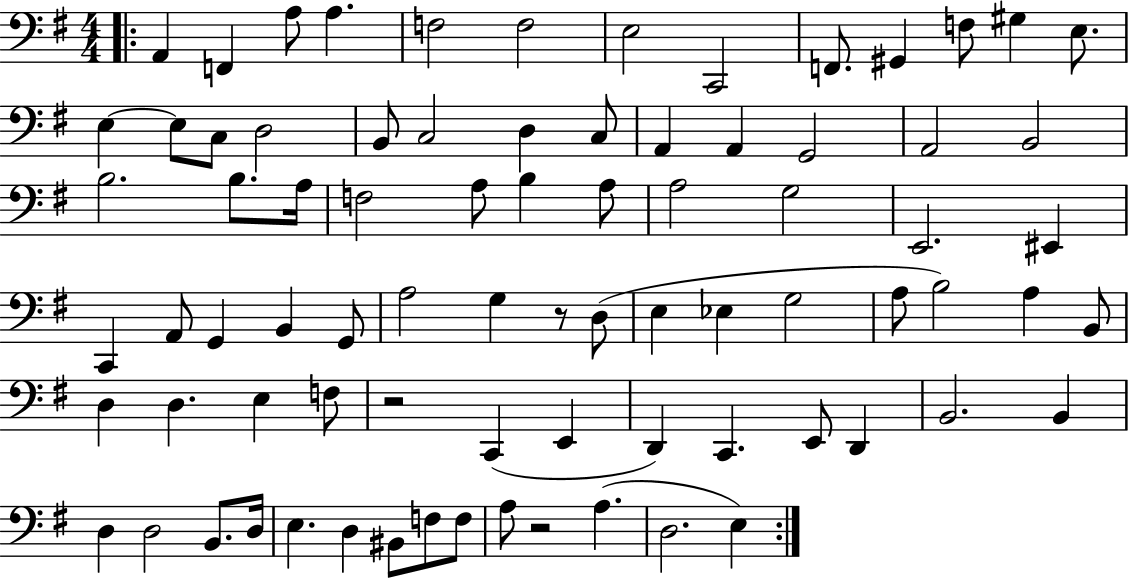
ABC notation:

X:1
T:
M:4/4
L:1/8
K:G clef=bass
|: A,,2 =F,,2 A, A,3 | =F,4 =F,4 | E,4 C,,4 | =F,,3/2 ^G,,2 =F, ^G,2 E,3/2 |
E,2- E, C, D,4 | B,, C,4 D,2 C, | A,,2 A,,2 G,,4 | A,,4 B,,4 |
B,6 B,3/2 A,/2 | =F,4 A, B,2 A, | A,4 G,4 | E,,6 ^E,,2 |
C,,2 A,, G,,2 B,,2 G,, | A,4 G,2 z (D, | E,2 _E,2 G,4 | A, B,4) A,2 B,, |
D,2 D,3 E,2 =F, | z4 (C,,2 E,,2 | D,,2) C,,3 E,, D,,2 | B,,6 B,,2 |
D,2 D,4 B,,3/2 D,/2 | E,3 D,2 ^B,, =F, =F, | A, z4 (A,3 | D,6 E,2) :|